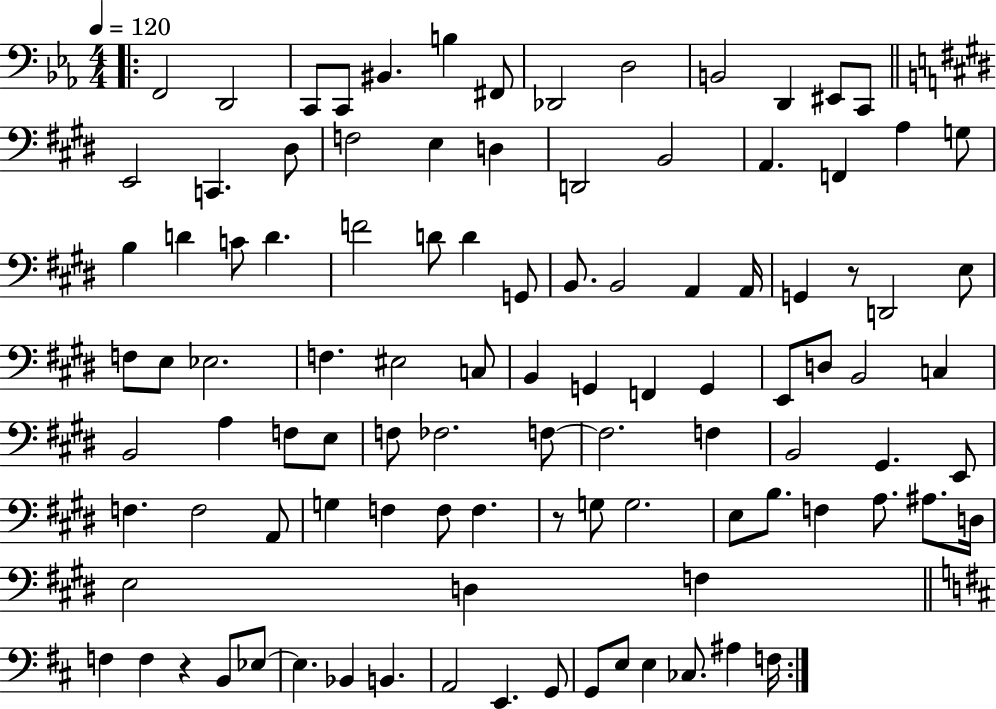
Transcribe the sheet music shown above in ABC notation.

X:1
T:
M:4/4
L:1/8
Q:1/4=120
K:Eb clef=bass
|: F,,4 D,,4 | C,, C,, ^B,,3 =B,2 ^F,, | _D,,4 =D,4 | =B,,4 D,,2 ^E,, C,, ||
K:E clef=bass
E,,4 =C,,3 D, | =F,4 E,2 =D,2 | =D,,4 B,,4 | A,,3 =F,,2 A,2 =G, |
B,2 =D2 =C =D3 | =F4 =D =D2 =G,, | B,,3/2 B,,4 A,,2 A,,/2 | =G,,2 z =D,,4 E, |
=F, E, _E,6 | =F,3 ^E,4 =C, | B,,2 =G,,2 =F,,2 =G,,2 | E,, =D, B,,4 =C,2 |
B,,4 A,2 =F, E, | =F, _F,6 =F,- | =F,6 =F,2 | B,,4 G,,3 E,, |
=F,3 =F,4 A,, | =G,2 =F,2 =F, =F,3 | z =G, =G,6 | E, B,3/2 =F,2 A,3/2 ^A,3/2 =D,/2 |
E,4 =D,2 =F,2 ||
K:Bm clef=bass
=F,2 =F,2 z2 B,, _E,- | _E,3 _B,,2 =B,,3 | A,,4 E,,3 G,, | G,, E, E,2 _C,3/2 ^A,2 =F,/2 :|